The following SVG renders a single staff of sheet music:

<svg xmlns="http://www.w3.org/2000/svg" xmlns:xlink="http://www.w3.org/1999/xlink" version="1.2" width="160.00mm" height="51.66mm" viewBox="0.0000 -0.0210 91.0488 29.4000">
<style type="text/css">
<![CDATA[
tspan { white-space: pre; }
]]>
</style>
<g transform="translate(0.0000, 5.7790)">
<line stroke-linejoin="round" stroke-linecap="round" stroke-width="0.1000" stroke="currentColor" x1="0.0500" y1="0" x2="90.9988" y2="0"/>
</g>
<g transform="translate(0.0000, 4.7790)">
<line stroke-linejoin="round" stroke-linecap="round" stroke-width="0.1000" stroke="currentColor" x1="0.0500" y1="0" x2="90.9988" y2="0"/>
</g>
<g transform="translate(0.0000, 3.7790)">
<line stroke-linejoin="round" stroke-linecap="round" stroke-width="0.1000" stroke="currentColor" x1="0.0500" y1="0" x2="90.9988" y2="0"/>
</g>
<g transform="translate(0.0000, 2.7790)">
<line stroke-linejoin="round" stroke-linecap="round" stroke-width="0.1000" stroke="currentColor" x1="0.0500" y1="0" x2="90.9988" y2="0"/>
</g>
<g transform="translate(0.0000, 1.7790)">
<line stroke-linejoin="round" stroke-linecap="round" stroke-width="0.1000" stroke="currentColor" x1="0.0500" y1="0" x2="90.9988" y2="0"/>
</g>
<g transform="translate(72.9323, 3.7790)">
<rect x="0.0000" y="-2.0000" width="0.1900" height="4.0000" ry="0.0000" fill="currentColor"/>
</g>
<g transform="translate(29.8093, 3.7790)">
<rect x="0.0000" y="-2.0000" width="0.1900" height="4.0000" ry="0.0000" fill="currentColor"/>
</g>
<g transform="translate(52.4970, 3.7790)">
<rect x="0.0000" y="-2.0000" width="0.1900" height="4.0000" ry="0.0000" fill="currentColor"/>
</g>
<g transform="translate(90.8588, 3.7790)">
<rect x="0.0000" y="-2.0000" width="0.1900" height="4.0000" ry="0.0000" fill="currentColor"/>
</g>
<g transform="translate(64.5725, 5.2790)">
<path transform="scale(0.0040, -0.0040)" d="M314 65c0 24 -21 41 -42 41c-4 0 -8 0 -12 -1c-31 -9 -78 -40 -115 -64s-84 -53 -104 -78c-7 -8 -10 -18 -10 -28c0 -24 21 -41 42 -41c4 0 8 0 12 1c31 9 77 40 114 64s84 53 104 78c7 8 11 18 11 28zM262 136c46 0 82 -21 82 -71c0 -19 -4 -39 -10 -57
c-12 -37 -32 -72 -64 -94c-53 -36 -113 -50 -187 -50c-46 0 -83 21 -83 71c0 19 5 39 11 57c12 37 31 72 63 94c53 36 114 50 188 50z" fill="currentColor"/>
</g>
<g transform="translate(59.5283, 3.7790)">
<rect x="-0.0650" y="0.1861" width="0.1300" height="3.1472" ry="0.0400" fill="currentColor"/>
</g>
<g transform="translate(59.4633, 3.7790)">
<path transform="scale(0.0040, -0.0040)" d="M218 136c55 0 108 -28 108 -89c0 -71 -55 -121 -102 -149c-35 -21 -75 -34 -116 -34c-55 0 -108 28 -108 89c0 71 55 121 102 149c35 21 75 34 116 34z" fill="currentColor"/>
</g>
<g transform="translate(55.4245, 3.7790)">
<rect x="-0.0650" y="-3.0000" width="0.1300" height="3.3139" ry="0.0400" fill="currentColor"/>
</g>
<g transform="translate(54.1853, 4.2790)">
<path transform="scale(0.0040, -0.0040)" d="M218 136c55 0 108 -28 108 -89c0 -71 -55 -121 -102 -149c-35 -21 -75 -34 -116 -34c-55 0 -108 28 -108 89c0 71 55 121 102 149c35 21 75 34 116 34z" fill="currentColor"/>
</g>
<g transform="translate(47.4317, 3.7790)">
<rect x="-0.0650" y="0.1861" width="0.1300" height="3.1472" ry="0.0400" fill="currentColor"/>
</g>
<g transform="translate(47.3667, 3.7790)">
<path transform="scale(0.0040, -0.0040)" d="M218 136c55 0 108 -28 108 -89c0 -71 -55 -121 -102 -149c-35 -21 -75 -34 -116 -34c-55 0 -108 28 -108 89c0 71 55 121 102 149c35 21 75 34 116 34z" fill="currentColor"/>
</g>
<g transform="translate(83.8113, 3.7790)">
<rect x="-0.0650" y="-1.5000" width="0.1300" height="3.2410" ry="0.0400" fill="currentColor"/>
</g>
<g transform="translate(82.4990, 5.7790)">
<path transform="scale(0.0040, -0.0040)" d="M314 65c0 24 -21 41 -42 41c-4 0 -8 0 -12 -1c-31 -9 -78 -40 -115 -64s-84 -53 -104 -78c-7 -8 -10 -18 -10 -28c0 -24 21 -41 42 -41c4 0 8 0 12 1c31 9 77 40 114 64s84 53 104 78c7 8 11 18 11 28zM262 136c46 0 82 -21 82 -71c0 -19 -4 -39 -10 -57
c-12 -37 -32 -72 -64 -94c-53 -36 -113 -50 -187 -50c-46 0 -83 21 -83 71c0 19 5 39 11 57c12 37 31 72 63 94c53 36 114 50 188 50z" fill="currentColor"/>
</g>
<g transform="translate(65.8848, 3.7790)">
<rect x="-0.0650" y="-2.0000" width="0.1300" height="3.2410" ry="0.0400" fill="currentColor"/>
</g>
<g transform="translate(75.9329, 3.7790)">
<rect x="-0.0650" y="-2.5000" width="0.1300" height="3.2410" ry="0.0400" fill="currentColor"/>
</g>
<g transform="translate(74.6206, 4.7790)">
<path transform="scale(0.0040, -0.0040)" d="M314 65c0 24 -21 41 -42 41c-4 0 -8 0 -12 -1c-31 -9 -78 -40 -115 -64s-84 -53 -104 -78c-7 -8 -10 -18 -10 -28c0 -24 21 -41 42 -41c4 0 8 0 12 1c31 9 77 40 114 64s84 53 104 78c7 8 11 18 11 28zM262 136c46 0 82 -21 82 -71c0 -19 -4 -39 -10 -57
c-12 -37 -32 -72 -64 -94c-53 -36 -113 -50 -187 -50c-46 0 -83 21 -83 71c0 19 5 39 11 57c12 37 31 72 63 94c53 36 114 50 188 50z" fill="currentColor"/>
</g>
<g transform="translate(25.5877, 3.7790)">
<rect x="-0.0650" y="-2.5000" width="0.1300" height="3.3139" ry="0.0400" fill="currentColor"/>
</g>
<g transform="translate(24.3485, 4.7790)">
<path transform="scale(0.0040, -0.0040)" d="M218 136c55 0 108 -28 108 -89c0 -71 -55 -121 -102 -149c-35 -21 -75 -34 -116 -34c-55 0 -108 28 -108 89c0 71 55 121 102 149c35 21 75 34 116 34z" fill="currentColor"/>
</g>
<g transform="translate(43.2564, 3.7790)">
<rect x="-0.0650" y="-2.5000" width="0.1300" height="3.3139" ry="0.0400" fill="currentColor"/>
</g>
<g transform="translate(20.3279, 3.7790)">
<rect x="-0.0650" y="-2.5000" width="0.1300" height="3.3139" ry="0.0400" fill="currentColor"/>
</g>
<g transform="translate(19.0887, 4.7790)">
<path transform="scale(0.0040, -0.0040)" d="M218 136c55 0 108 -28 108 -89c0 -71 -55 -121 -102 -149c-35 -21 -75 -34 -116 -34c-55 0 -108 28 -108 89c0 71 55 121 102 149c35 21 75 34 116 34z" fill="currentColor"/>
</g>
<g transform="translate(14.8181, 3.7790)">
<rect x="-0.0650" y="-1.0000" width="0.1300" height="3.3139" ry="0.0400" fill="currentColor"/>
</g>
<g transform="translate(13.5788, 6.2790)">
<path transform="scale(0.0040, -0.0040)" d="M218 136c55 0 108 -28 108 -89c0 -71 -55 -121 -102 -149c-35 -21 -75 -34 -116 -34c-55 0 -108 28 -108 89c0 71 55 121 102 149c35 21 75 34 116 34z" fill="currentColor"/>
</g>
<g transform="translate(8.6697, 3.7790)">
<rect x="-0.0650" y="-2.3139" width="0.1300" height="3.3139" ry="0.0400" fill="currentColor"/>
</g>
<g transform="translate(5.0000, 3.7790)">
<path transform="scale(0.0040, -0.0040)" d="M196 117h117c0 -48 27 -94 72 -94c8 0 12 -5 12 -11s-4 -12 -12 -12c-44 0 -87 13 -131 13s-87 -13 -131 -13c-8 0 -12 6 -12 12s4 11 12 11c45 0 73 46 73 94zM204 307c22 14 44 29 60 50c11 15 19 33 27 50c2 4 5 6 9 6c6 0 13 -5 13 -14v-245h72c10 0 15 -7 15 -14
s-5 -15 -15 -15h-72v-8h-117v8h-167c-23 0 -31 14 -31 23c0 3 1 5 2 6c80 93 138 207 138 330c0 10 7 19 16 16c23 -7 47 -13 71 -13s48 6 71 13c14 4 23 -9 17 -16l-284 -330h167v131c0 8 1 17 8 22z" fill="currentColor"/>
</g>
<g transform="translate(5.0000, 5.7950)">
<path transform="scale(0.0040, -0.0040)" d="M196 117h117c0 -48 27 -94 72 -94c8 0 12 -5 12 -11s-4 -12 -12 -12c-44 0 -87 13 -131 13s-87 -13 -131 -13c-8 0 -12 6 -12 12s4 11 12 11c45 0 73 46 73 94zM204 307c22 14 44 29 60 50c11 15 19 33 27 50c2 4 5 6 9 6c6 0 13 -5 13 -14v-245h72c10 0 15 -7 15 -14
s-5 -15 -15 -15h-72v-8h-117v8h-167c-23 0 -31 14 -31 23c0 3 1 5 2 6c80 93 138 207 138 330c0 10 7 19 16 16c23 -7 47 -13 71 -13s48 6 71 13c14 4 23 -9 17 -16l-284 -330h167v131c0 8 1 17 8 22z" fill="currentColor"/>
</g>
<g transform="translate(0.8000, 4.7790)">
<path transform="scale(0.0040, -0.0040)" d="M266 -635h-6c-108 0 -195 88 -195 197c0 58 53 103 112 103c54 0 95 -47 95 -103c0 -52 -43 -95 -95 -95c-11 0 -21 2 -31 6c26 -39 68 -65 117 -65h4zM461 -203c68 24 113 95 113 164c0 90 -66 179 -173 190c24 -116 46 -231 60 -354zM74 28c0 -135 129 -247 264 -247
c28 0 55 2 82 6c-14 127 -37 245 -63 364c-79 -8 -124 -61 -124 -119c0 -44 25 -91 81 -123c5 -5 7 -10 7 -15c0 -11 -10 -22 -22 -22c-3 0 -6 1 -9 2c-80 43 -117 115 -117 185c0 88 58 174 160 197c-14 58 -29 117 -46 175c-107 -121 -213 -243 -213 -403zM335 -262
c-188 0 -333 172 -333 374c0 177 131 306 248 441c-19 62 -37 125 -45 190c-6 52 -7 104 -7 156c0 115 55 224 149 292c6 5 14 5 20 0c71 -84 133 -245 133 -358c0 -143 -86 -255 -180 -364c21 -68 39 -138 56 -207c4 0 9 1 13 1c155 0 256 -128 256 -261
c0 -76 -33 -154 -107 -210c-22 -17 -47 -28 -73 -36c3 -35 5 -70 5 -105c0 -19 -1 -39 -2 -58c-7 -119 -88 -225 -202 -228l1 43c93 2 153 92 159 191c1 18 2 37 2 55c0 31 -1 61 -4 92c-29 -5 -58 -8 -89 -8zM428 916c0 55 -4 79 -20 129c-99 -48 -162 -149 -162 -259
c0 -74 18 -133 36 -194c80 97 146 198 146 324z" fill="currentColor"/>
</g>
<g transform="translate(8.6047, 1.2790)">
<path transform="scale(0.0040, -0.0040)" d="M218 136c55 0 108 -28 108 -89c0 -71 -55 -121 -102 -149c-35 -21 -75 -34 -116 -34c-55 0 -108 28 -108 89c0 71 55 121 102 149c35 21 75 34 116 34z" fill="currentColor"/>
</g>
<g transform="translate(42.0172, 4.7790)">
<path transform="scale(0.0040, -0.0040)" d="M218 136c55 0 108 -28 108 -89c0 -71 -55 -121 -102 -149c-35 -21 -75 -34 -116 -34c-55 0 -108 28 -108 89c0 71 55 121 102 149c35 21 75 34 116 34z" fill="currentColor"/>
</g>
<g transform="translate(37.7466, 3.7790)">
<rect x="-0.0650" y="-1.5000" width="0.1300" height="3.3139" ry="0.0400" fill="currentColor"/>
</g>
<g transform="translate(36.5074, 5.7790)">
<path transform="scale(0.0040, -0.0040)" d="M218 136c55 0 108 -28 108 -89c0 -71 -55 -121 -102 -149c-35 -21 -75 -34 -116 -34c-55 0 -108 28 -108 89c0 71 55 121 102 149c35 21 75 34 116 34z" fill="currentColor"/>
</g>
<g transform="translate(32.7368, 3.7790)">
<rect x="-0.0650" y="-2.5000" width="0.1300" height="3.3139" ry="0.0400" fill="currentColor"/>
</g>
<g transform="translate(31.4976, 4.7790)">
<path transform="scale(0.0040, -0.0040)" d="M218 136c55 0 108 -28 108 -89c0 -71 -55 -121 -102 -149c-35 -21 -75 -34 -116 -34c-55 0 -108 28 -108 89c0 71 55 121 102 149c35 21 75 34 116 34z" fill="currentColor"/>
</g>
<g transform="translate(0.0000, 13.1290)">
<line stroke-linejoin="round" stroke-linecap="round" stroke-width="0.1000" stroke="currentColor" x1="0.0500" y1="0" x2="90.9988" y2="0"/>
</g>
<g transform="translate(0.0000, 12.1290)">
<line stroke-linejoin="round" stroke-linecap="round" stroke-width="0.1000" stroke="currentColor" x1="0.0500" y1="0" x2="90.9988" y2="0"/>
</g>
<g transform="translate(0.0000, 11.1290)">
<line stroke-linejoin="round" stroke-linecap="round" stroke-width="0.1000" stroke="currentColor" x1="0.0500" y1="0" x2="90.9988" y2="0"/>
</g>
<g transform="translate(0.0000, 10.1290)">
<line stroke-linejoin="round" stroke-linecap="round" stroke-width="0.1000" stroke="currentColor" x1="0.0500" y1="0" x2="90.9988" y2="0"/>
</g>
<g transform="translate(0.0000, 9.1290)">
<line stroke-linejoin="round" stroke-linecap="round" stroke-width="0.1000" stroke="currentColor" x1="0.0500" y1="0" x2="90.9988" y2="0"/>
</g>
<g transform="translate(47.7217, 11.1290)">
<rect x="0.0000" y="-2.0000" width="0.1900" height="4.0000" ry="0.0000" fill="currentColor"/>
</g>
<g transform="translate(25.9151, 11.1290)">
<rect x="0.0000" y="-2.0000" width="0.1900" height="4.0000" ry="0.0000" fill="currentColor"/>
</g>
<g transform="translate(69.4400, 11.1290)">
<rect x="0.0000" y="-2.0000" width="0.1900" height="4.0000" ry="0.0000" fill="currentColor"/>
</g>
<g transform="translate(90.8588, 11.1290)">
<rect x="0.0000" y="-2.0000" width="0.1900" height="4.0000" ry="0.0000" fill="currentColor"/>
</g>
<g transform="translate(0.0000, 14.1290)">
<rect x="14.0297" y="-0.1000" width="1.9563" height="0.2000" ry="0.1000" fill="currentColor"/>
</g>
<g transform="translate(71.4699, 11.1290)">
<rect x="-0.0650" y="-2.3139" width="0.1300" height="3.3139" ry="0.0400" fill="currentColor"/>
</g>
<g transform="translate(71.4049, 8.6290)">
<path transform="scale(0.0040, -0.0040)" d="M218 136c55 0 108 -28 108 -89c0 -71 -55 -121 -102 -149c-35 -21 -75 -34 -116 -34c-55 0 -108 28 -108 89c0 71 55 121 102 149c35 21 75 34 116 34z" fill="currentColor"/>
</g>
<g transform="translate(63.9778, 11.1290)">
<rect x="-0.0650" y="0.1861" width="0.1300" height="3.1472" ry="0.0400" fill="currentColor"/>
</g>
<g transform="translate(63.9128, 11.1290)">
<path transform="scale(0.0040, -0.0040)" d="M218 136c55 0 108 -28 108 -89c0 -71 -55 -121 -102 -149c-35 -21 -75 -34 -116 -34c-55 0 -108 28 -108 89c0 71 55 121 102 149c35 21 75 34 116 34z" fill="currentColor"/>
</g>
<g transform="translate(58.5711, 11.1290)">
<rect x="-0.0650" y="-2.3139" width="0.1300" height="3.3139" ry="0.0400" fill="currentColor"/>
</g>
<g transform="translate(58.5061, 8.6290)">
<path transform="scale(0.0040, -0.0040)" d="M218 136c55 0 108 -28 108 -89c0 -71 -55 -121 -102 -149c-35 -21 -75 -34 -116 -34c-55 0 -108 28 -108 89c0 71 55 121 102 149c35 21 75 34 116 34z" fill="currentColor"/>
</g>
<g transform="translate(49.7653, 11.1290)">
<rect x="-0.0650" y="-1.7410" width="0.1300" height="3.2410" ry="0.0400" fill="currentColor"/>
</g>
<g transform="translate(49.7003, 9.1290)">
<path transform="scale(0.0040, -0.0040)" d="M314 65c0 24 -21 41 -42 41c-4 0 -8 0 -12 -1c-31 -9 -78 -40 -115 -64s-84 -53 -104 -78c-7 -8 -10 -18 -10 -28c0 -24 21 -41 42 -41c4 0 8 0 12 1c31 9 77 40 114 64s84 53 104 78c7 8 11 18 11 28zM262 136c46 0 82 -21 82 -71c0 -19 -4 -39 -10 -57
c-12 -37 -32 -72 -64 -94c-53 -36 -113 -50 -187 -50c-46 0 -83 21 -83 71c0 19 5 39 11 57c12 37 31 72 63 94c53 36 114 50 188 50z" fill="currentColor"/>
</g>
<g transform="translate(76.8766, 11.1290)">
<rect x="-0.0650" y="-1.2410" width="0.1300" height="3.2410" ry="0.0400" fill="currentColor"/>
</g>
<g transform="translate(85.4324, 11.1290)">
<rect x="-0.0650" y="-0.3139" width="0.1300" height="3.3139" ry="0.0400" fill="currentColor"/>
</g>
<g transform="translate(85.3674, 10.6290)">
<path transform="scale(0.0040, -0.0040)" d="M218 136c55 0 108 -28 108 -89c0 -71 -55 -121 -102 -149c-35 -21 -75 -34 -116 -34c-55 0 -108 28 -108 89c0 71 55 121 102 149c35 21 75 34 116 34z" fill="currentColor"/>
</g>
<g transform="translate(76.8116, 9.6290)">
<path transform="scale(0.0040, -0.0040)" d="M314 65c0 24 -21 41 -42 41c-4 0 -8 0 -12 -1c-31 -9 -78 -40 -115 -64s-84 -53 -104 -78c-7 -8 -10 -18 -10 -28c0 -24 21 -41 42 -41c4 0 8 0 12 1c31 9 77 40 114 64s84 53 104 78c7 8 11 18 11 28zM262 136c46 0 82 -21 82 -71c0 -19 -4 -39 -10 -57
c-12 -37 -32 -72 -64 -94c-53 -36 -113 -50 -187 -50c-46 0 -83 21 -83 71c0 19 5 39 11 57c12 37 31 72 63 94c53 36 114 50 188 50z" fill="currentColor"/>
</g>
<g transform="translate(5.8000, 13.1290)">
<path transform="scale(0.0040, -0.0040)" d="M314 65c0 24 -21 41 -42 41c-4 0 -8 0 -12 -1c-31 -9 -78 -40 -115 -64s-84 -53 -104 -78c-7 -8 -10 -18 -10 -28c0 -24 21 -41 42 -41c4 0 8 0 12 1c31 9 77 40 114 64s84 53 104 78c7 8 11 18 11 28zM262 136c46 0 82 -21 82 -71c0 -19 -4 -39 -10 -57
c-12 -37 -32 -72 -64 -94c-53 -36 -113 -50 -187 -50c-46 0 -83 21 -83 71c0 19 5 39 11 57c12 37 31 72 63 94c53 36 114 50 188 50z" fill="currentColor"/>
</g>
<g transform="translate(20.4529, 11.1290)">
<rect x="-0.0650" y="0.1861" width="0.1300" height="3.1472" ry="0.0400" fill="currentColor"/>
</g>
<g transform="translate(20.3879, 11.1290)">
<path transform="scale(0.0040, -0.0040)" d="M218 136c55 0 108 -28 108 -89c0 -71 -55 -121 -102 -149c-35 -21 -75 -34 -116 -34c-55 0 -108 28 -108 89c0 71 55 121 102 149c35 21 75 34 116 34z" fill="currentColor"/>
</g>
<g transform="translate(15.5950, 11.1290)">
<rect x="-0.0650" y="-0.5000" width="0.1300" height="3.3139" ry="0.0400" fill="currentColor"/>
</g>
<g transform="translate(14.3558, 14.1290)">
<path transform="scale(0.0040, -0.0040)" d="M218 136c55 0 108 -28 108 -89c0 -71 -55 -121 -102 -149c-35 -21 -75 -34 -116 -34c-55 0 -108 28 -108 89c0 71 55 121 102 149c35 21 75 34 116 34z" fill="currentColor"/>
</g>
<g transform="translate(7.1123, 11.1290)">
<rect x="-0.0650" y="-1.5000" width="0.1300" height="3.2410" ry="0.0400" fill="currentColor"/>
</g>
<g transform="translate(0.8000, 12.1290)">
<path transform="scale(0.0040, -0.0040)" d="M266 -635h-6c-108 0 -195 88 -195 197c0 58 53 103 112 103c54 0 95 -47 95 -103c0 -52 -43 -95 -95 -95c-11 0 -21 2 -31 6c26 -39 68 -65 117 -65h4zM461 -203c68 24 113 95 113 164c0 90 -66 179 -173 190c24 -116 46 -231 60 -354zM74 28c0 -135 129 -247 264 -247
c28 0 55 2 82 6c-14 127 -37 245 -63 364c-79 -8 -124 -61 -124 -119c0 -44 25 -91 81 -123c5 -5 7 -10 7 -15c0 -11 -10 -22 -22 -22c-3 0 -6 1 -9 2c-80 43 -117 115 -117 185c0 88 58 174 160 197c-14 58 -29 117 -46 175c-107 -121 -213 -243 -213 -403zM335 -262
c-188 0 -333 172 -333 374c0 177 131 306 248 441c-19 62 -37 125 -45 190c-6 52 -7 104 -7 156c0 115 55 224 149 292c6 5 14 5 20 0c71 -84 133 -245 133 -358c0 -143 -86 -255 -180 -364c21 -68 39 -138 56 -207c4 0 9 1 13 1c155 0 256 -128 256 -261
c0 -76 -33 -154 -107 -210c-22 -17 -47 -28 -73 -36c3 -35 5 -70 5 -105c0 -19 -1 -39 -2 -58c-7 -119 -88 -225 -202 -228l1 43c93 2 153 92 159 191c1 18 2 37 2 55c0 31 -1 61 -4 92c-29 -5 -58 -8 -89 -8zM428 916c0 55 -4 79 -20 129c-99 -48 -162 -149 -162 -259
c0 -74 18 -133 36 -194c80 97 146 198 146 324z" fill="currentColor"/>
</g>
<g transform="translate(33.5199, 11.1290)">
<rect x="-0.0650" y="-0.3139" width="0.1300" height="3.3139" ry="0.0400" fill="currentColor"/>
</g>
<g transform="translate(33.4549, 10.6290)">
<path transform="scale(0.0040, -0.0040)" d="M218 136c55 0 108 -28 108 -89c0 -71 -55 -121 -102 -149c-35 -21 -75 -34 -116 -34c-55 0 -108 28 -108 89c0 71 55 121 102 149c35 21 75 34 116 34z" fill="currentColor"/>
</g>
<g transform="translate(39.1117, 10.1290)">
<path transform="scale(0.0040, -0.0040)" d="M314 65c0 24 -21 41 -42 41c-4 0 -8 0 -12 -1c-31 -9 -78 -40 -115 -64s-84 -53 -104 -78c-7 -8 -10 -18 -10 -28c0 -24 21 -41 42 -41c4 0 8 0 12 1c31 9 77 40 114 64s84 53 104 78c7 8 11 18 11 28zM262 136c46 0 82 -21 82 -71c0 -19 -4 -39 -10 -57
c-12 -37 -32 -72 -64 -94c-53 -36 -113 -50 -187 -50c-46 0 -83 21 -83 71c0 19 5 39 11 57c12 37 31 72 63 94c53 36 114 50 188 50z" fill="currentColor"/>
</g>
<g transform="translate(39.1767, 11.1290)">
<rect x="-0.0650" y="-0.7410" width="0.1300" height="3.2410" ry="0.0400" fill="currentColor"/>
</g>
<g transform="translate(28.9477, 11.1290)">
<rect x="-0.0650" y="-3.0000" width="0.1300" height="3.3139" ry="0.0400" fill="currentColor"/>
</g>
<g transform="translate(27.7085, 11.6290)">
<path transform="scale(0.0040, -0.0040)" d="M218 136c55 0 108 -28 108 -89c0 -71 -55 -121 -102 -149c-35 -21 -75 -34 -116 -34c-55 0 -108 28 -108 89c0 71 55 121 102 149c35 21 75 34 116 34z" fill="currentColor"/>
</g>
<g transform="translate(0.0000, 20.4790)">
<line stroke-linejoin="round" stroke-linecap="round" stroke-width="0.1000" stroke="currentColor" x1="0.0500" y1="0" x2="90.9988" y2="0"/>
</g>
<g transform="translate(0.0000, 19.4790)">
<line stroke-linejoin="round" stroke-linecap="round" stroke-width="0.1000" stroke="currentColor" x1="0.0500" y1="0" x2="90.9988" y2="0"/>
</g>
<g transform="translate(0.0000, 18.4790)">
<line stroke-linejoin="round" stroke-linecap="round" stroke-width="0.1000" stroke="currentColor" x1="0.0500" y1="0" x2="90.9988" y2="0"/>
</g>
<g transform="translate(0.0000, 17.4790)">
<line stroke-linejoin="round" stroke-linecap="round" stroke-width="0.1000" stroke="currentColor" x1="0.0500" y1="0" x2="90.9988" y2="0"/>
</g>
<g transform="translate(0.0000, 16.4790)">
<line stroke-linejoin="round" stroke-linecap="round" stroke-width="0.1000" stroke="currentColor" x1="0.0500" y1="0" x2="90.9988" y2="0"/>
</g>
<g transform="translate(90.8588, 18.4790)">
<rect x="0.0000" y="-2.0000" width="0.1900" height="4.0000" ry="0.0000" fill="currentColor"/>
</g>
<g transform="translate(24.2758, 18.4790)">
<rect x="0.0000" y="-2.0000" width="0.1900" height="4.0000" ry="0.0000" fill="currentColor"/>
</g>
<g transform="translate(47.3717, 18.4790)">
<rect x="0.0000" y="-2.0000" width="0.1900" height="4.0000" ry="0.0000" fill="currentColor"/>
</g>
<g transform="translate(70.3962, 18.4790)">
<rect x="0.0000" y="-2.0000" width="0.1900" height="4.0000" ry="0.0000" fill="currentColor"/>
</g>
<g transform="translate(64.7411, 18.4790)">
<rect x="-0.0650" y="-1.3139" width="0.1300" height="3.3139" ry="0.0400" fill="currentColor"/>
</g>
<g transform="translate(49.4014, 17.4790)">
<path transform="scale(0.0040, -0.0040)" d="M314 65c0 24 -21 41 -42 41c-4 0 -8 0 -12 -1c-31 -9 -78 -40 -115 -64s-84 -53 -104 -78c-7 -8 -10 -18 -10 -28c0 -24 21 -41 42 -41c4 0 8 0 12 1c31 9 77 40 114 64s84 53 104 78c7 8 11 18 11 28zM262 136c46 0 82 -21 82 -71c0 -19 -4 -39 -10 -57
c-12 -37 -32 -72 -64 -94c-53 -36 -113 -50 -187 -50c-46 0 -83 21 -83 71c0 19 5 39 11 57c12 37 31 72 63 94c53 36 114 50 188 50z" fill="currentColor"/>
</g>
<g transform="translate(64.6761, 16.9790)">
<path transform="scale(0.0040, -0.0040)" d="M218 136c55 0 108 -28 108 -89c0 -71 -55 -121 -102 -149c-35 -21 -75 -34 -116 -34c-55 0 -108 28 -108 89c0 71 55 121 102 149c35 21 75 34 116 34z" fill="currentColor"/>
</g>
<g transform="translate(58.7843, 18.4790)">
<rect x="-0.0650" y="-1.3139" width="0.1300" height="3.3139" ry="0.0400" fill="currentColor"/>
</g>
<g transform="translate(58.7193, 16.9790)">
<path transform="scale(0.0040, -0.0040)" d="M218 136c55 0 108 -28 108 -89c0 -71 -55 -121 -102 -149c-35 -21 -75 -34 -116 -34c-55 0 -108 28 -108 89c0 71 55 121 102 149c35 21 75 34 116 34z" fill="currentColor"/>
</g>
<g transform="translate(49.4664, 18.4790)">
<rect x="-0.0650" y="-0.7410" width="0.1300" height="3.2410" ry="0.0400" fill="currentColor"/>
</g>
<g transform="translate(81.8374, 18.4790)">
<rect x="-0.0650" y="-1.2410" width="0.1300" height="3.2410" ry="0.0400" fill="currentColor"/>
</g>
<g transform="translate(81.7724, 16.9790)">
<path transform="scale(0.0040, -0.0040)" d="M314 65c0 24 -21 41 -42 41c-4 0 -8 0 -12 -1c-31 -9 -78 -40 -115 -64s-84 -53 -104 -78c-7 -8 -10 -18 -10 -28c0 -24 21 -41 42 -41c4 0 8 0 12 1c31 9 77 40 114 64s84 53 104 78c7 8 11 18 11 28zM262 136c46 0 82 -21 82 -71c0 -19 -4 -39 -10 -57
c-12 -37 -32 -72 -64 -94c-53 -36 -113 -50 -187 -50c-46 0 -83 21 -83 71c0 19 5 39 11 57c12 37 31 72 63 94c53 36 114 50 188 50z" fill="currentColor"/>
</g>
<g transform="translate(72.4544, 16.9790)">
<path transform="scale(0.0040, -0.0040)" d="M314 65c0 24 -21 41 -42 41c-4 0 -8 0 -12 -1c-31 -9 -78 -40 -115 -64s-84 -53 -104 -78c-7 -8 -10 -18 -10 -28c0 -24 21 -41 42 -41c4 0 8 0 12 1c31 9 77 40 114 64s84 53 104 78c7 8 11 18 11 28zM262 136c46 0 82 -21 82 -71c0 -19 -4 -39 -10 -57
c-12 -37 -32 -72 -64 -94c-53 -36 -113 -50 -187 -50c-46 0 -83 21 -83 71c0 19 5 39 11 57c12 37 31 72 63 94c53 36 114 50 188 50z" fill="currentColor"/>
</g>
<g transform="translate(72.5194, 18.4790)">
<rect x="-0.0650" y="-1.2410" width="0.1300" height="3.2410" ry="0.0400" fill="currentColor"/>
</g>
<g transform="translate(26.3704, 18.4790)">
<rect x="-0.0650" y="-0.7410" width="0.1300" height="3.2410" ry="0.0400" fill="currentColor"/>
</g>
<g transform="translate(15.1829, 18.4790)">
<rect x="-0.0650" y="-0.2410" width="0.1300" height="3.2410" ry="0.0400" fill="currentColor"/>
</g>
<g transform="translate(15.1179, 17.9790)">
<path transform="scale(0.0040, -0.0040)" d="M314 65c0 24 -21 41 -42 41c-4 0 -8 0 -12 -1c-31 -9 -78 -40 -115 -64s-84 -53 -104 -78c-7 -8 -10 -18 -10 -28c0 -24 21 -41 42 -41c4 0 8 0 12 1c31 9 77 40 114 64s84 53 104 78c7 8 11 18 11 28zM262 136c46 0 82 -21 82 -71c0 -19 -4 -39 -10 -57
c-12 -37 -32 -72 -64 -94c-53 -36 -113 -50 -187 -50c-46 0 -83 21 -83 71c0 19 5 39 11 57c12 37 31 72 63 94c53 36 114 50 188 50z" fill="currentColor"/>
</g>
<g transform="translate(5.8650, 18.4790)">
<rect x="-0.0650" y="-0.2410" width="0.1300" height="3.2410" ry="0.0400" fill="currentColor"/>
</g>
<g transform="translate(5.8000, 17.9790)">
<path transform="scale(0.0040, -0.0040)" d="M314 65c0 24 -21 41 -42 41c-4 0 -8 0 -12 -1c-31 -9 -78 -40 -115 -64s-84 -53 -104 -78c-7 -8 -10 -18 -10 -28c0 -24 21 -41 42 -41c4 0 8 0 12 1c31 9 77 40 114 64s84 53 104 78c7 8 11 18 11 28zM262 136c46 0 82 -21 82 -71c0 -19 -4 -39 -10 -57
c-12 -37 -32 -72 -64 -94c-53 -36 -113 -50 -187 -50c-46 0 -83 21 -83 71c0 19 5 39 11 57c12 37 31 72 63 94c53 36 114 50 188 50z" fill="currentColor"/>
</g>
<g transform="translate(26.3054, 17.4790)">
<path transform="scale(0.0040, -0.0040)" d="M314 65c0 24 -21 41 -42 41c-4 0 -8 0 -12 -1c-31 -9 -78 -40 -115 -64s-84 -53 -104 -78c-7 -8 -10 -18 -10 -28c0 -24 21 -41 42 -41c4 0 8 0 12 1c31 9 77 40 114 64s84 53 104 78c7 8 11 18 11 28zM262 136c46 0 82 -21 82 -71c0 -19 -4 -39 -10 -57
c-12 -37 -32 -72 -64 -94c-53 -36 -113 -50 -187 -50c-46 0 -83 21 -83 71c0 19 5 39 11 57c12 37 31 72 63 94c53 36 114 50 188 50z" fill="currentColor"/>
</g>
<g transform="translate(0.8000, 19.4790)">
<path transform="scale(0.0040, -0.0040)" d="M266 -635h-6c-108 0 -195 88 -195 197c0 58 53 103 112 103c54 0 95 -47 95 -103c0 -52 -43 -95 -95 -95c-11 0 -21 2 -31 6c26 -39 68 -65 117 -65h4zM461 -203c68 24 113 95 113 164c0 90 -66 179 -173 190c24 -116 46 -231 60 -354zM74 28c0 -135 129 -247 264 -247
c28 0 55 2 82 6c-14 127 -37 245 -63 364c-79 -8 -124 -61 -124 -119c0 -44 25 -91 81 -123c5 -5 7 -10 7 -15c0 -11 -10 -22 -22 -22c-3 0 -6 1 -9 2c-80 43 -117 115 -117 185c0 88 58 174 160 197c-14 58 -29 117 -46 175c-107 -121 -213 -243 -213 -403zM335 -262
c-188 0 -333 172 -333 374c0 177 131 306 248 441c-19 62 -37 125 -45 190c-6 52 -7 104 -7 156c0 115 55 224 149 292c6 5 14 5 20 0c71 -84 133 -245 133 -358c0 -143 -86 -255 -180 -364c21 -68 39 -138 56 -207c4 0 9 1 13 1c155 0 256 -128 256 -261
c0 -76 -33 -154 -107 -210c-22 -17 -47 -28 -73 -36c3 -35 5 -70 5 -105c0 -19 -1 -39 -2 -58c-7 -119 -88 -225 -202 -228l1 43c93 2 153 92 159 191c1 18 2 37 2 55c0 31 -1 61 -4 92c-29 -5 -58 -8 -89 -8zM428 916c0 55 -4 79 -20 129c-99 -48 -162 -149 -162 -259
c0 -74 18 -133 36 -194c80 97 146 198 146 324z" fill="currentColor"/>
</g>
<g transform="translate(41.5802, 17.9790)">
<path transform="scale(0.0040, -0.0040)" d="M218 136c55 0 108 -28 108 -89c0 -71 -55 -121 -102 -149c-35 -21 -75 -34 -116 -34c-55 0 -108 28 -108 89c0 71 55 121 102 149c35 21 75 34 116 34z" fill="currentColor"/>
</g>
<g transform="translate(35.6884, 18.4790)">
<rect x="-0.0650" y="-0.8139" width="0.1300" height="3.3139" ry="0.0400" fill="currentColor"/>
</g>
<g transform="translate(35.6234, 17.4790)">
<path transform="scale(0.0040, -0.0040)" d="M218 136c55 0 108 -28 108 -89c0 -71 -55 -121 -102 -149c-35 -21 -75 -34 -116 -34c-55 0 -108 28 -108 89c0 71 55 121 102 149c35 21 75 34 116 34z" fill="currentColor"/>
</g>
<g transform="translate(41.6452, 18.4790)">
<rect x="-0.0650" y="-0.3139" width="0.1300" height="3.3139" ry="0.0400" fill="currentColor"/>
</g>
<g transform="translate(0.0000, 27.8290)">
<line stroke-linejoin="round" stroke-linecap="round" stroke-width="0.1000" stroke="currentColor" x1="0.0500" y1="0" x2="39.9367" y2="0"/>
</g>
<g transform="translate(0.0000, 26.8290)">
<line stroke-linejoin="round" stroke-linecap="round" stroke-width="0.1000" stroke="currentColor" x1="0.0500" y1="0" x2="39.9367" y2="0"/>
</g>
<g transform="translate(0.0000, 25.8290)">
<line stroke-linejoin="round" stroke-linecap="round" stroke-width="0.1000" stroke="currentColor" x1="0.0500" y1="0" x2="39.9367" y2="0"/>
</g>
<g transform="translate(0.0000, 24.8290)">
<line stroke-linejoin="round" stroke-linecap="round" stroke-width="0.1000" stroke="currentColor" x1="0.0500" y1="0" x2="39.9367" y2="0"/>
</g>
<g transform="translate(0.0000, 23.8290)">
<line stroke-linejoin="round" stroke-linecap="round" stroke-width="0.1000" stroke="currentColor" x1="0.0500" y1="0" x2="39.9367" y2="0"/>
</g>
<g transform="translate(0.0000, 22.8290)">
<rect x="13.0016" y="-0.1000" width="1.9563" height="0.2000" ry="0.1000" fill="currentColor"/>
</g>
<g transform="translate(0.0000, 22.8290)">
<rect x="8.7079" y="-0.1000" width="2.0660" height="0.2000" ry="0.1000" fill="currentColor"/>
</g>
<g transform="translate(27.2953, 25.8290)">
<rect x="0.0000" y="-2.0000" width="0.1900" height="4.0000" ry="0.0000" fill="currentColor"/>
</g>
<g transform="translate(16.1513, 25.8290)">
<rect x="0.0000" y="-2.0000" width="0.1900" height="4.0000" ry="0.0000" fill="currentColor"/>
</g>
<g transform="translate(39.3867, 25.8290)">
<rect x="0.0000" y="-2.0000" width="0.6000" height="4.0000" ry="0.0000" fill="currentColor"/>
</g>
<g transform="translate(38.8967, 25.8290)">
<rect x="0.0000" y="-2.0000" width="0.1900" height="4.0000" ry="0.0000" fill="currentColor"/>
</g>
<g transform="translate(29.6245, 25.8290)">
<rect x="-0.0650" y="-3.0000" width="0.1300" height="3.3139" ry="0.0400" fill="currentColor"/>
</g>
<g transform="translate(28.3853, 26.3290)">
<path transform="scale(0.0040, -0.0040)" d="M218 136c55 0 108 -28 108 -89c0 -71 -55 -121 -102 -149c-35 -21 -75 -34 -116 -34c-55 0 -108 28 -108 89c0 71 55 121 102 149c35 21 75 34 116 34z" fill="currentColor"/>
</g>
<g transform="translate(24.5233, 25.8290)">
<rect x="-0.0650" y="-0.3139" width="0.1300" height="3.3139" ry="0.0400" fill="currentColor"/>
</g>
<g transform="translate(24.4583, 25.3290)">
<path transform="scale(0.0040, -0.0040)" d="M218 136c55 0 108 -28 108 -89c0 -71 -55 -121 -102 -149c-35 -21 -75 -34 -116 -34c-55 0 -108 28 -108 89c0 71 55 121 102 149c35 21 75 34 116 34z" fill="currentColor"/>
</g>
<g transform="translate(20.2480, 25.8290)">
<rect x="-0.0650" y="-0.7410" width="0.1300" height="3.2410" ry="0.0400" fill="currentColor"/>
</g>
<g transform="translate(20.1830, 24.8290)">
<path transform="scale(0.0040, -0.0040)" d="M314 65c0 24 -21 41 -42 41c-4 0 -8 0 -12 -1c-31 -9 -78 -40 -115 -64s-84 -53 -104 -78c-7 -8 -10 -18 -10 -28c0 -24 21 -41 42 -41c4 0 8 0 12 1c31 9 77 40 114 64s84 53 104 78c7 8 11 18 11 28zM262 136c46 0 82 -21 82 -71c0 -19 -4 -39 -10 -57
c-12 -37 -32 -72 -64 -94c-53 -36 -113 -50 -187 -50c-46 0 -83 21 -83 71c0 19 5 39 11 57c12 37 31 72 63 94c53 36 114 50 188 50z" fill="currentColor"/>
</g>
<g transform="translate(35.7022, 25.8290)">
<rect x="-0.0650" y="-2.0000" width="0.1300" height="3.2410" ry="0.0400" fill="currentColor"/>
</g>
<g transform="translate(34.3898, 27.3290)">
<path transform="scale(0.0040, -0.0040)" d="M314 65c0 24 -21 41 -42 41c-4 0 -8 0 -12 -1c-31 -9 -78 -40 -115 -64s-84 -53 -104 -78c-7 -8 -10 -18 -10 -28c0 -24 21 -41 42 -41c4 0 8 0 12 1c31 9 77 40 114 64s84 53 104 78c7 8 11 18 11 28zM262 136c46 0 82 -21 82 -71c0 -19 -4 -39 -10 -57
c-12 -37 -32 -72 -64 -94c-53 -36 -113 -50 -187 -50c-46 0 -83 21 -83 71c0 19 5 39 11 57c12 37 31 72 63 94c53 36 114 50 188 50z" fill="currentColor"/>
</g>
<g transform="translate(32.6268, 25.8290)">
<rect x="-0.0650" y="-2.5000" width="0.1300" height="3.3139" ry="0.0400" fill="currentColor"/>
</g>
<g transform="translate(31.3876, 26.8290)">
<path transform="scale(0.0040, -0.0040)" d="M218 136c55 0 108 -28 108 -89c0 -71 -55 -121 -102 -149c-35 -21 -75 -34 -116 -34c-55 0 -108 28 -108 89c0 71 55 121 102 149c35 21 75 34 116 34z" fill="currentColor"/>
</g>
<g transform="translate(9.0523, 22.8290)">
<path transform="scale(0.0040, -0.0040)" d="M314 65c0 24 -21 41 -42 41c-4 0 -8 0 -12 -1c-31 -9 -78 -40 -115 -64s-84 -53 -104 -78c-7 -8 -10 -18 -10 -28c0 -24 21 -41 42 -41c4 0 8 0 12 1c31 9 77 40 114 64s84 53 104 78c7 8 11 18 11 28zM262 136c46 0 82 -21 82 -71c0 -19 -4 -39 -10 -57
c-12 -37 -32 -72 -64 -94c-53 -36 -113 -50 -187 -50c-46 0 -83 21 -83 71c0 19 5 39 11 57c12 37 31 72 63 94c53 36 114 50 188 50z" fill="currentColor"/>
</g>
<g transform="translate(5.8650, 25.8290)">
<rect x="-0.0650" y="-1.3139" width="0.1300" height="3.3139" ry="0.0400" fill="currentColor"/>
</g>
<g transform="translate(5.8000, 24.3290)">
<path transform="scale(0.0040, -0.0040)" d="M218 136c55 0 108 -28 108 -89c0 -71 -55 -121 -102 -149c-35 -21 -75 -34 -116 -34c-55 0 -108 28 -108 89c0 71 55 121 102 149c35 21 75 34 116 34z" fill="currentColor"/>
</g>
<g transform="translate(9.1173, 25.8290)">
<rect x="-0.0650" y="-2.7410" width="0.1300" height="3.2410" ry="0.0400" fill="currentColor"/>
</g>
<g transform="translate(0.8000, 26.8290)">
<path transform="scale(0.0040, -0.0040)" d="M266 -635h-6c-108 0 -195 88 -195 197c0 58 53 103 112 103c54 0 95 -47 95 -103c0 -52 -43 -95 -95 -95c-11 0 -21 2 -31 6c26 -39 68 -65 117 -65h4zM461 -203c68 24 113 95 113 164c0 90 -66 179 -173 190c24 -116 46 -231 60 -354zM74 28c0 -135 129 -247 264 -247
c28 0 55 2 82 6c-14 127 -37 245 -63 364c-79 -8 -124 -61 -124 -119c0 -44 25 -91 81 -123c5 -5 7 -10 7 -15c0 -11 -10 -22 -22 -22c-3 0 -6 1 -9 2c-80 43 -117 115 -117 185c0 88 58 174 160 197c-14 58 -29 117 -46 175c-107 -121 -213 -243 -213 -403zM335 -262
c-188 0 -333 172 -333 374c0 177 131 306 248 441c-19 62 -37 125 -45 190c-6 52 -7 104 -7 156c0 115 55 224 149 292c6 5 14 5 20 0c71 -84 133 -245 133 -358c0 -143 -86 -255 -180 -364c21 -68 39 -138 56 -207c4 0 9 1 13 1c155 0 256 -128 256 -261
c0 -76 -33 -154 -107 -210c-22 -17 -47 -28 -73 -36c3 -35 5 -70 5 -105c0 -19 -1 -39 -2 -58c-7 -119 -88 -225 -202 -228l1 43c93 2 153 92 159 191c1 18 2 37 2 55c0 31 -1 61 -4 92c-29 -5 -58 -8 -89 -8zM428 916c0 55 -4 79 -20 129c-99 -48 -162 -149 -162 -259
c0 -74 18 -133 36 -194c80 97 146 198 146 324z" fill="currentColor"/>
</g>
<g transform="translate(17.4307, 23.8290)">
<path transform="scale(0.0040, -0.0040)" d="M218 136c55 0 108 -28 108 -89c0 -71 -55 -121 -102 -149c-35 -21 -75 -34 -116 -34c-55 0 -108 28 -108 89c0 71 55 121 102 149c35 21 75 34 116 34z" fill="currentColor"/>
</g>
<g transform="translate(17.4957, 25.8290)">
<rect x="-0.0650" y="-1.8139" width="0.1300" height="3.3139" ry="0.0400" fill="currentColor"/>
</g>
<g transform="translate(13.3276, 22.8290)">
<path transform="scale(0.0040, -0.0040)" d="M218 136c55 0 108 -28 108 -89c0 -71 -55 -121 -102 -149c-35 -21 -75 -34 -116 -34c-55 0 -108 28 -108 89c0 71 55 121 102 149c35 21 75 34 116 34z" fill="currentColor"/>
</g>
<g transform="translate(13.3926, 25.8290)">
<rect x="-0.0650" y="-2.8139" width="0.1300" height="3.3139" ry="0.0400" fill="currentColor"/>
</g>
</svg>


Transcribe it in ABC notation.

X:1
T:
M:4/4
L:1/8
K:C
g2 D2 G2 G2 | G2 E2 G2 B2 | A2 B2 F4 | G4 E4 |
E4 C2 B2 | A2 c2 d4 | f4 g2 B2 | g2 e4 c2 |
c4 c4 | d4 d2 c2 | d4 e2 e2 | e4 e4 |
e2 a4 a2 | f2 d4 c2 | A2 G2 F4 |]